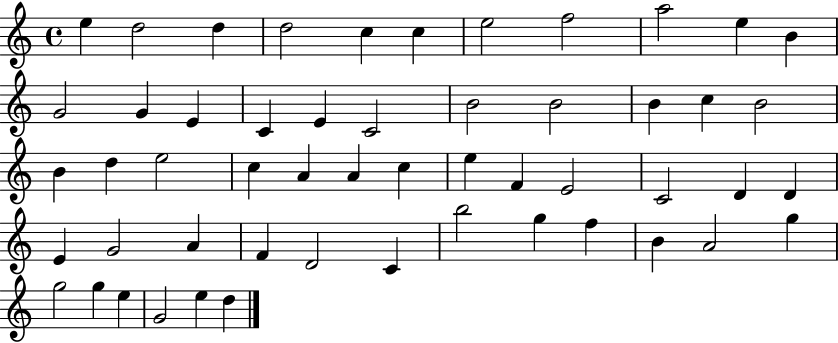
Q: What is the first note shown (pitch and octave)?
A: E5